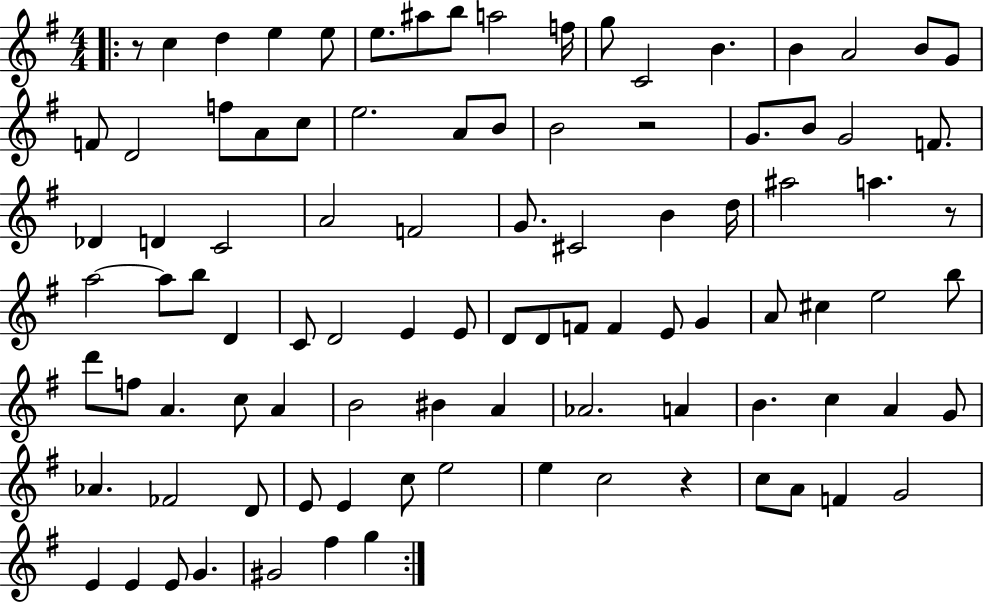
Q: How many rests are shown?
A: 4